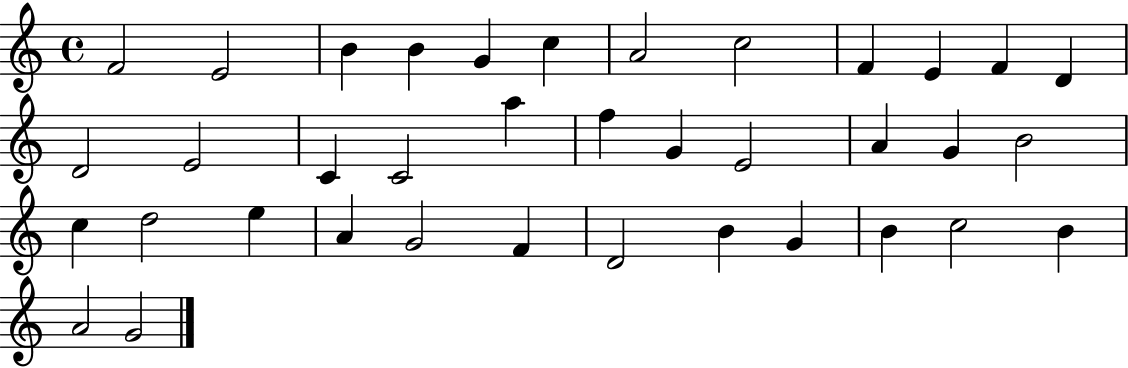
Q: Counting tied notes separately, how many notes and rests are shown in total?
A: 37